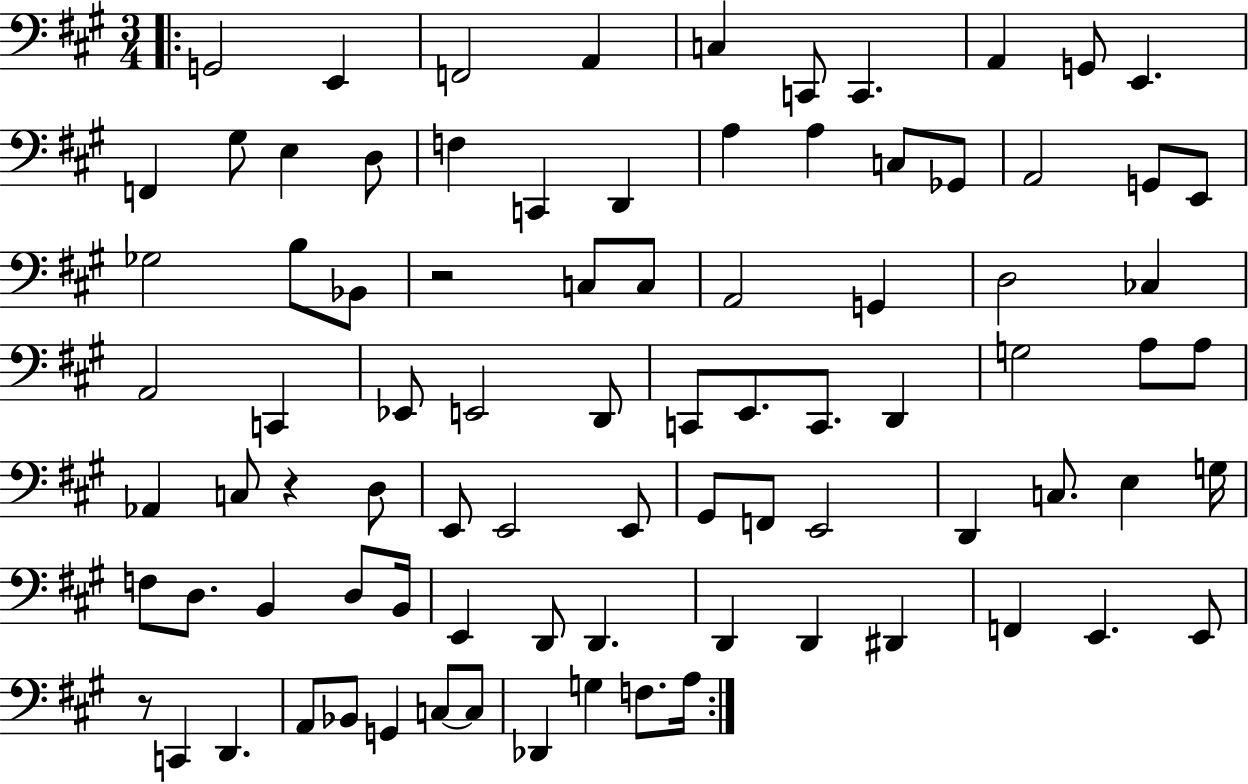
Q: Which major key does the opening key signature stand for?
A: A major